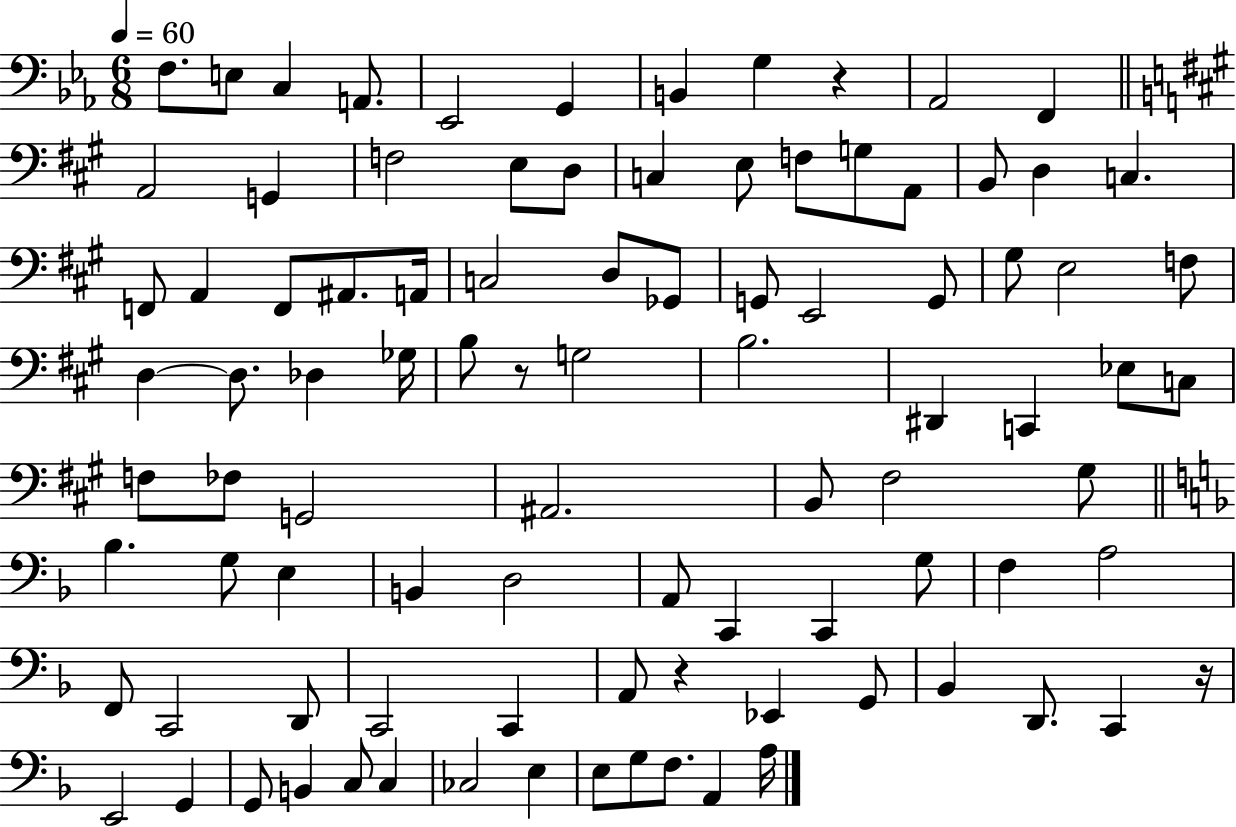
X:1
T:
M:6/8
L:1/8
Q:1/4=60
K:Eb clef=bass
F,3/2 =E, C,2 =A,,3/2 | E,,4 G,,2 | =B,,2 G,2 z2 | A,,4 F,,2 ||
K:A clef=bass
A,,4 =G,,2 | =F,4 E, D, | =C,2 E, =F, =G, A,, | B,, D,2 =C,3 |
=F,, A,,2 =F,, ^A,,3/2 =A,,/2 | =C,4 D, _G,, | =G,, E,,4 =G,, | G, E,4 =F, |
D,2- D,3/2 _D,2 _G,/2 | B, z =G,4 | B,6 | ^D,,2 =C,,2 _E, =C, |
=F, _F, =G,,4 | ^A,,6 | B,, F,4 G, ||
K:Dm clef=bass
B,3 G, E,2 | =B,,2 D,4 | A,, C,,2 C,,2 G, | F,2 A,4 |
F,, C,,4 D,, | C,,4 C,,2 | A,, z2 _E,,2 G,, | B,,2 D,,3/2 C,,2 z/2 |
E,,4 G,,2 | G,, =B,,2 C, C,2 | _C,4 E,2 | E, G, F,3/2 A,,2 A,/2 |]